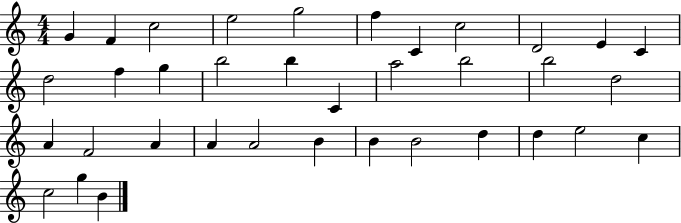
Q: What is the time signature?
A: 4/4